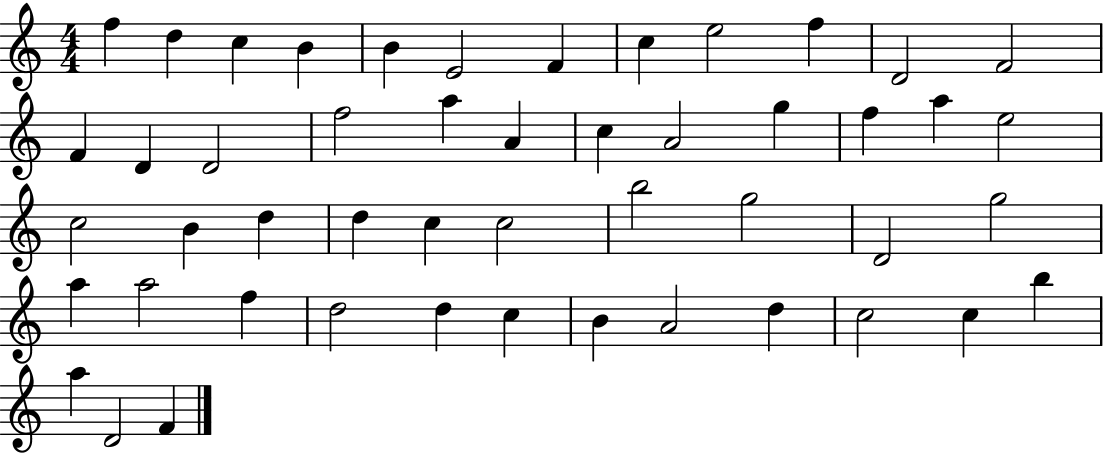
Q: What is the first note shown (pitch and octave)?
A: F5